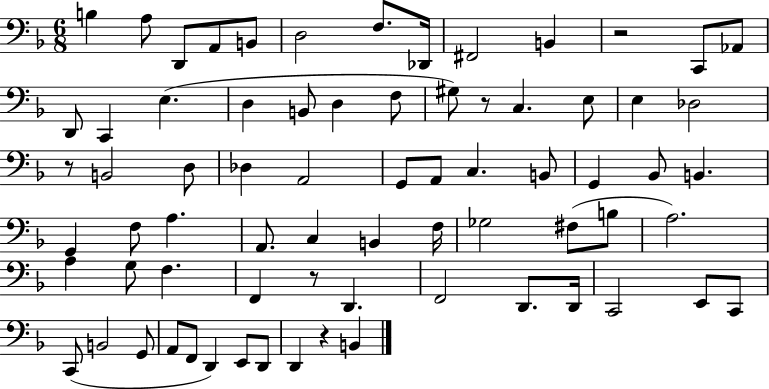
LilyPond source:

{
  \clef bass
  \numericTimeSignature
  \time 6/8
  \key f \major
  b4 a8 d,8 a,8 b,8 | d2 f8. des,16 | fis,2 b,4 | r2 c,8 aes,8 | \break d,8 c,4 e4.( | d4 b,8 d4 f8 | gis8) r8 c4. e8 | e4 des2 | \break r8 b,2 d8 | des4 a,2 | g,8 a,8 c4. b,8 | g,4 bes,8 b,4. | \break g,4 f8 a4. | a,8. c4 b,4 f16 | ges2 fis8( b8 | a2.) | \break a4 g8 f4. | f,4 r8 d,4. | f,2 d,8. d,16 | c,2 e,8 c,8 | \break c,8( b,2 g,8 | a,8 f,8 d,4) e,8 d,8 | d,4 r4 b,4 | \bar "|."
}